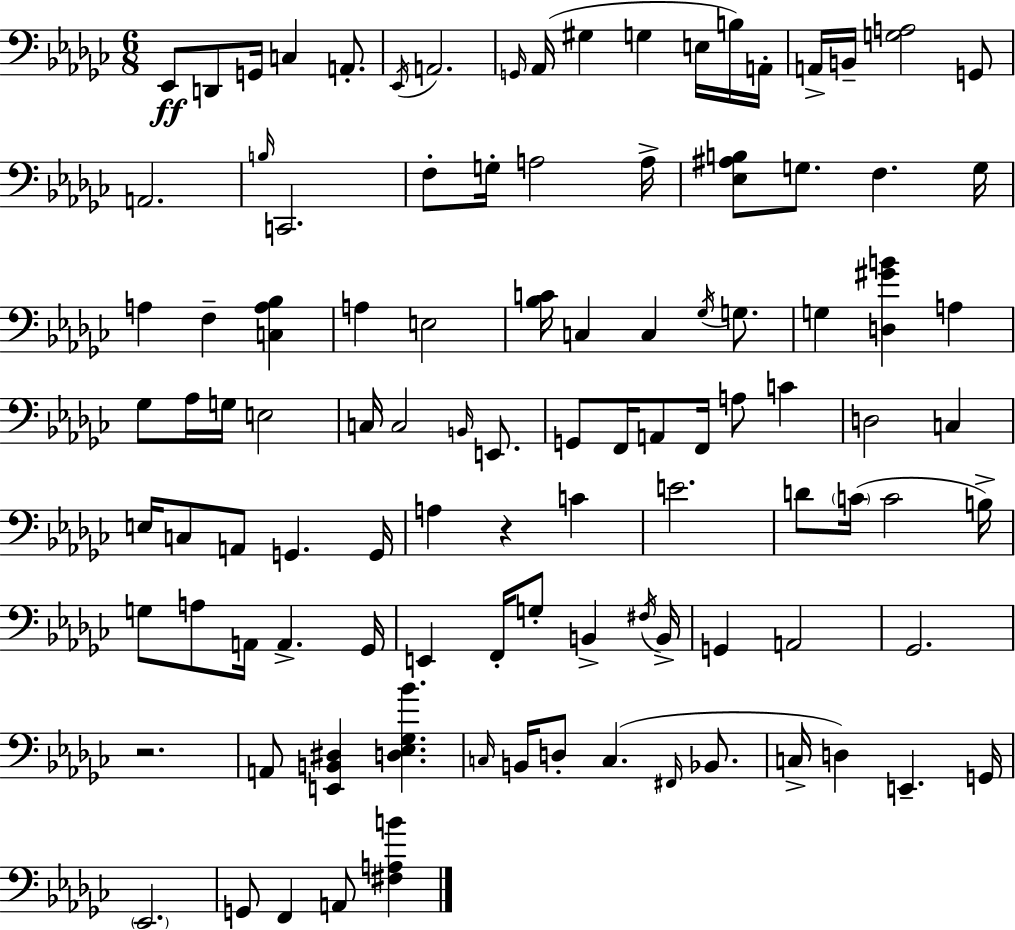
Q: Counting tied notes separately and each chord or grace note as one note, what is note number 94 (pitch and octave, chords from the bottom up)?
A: C3